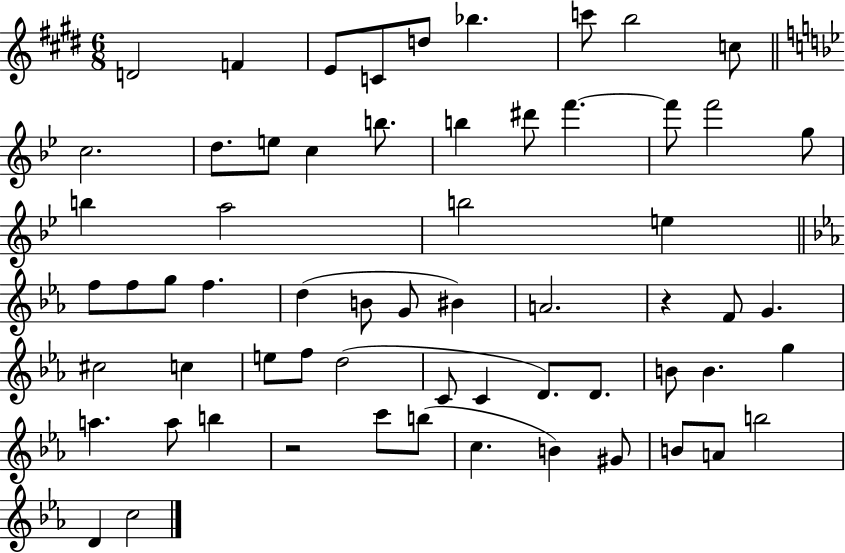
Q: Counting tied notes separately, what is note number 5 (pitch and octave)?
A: D5